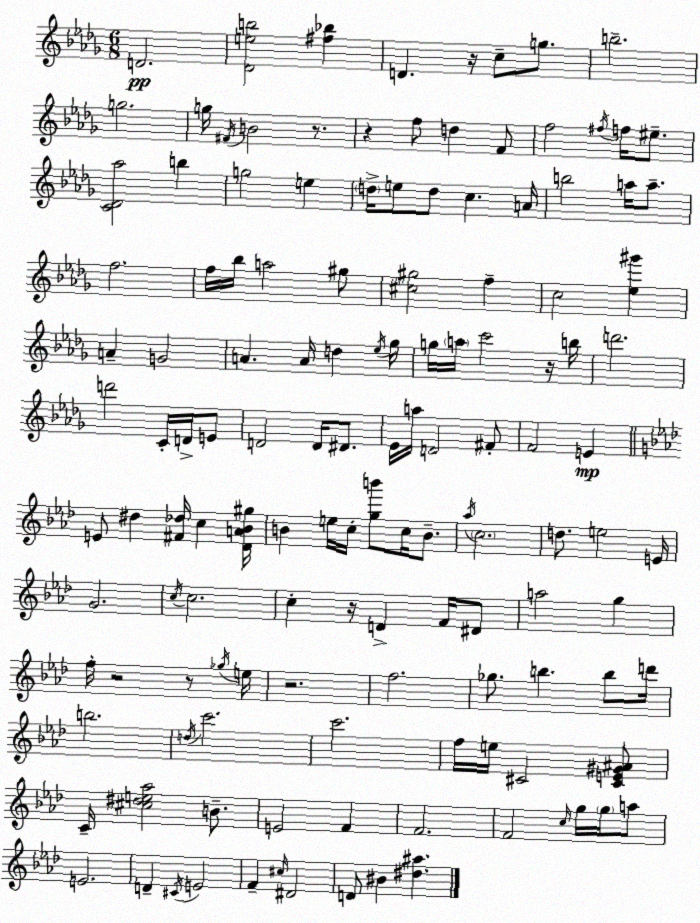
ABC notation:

X:1
T:
M:6/8
L:1/8
K:Bbm
!pp!=D6 | [D=e=b]4 [^f_b]2 | =D3 z/2 !tenuto!c =g3/2 | !tenuto!=b6 |
=g6 | =g/2 {/^F/2} =B4 z3/2 | z2 f =d2 F | f4 {/^f/2} =f/2 !tenuto!^e3/2 |
[CDa]4 =b2 | =g4 =e2 | !accent!=d/2 =e =d c3 =A/2 | =b4 =a/2 !tenuto!=a3/2 |
f6 | f/2 b/2 =a4 ^g | [^c^g]4 !tenuto!f2 | c4 [e^g']2 |
!tenuto!=A2 =G4 | =A3 =A/2 =d2 {/e/2} g/2 | =g/2 =a/2 c'4 z/2 =b/2 | =d'6 |
=d'4 .C/2 !accent!=D/2 =E | =D4 =D/2 ^D3/2 | E/2 =a/2 =D4 .^F | F4 !mp!=E2 ||
K:Fm
=E ^d2 [^F_d]/2 c2 [_D=AB^g]/2 | =B2 =e/2 .c/2 [g=b'] c/2 !tenuto!=B3/2 | {/a/2} c6 | =d3/2 =e4 =E/2 |
G6 | {/c/2} c6 | .c2 z/2 !accent!=D2 F/2 ^D | =a4 g2 |
.f/2 z4 z {/_g/2} =e/2 | z6 | f6 | _g3/2 =b3 =b =d'/2 |
=b6 | {/=d/2} c'6 | c'6 | f/2 =e/2 ^C4 [^C=E^G^A] |
!tenuto!C/2 [^c^d=ea]4 !tenuto!=B3/2 | =E4 F2 | F6 | F4 {c/2} g/2 g/2 =a |
=E6 | !tenuto!=D2 {/^C/2} =E4 | !tenuto!F2 {^c/2} ^D4 | =D ^B2 [^d^a]3 |]